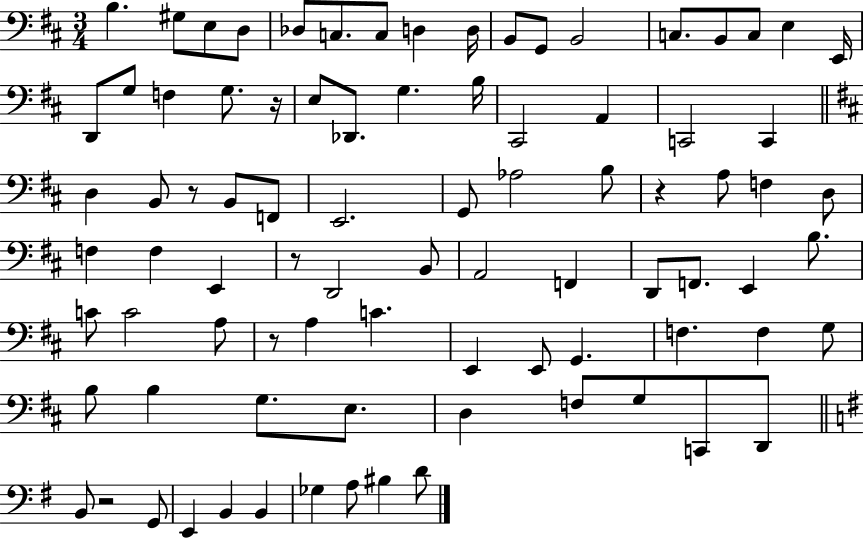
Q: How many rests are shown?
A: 6